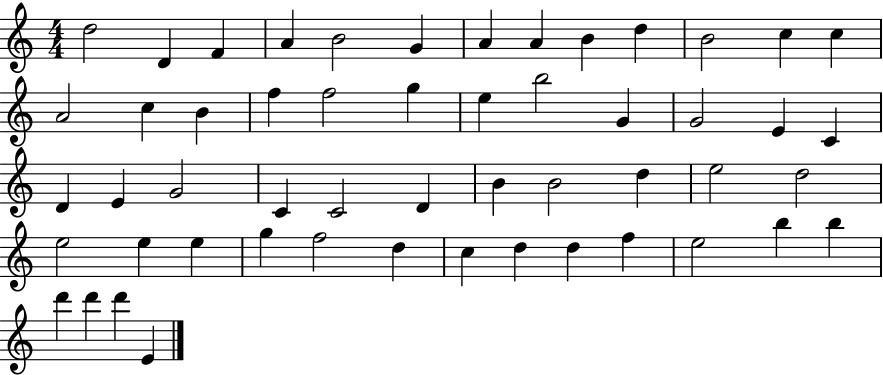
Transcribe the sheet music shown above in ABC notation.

X:1
T:
M:4/4
L:1/8
K:C
d4 D2 F2 | A2 B4 G2 | A2 A2 B2 d2 | B4 c2 c2 |
A4 c2 B2 | f2 f4 g2 | e2 b4 G2 | G4 E2 C2 |
D2 E2 G4 | C2 C4 D2 | B2 B4 d2 | e4 d4 |
e4 e2 e2 | g2 f4 d2 | c2 d2 d2 f2 | e4 b2 b2 |
d'2 d'2 d'2 E2 |]